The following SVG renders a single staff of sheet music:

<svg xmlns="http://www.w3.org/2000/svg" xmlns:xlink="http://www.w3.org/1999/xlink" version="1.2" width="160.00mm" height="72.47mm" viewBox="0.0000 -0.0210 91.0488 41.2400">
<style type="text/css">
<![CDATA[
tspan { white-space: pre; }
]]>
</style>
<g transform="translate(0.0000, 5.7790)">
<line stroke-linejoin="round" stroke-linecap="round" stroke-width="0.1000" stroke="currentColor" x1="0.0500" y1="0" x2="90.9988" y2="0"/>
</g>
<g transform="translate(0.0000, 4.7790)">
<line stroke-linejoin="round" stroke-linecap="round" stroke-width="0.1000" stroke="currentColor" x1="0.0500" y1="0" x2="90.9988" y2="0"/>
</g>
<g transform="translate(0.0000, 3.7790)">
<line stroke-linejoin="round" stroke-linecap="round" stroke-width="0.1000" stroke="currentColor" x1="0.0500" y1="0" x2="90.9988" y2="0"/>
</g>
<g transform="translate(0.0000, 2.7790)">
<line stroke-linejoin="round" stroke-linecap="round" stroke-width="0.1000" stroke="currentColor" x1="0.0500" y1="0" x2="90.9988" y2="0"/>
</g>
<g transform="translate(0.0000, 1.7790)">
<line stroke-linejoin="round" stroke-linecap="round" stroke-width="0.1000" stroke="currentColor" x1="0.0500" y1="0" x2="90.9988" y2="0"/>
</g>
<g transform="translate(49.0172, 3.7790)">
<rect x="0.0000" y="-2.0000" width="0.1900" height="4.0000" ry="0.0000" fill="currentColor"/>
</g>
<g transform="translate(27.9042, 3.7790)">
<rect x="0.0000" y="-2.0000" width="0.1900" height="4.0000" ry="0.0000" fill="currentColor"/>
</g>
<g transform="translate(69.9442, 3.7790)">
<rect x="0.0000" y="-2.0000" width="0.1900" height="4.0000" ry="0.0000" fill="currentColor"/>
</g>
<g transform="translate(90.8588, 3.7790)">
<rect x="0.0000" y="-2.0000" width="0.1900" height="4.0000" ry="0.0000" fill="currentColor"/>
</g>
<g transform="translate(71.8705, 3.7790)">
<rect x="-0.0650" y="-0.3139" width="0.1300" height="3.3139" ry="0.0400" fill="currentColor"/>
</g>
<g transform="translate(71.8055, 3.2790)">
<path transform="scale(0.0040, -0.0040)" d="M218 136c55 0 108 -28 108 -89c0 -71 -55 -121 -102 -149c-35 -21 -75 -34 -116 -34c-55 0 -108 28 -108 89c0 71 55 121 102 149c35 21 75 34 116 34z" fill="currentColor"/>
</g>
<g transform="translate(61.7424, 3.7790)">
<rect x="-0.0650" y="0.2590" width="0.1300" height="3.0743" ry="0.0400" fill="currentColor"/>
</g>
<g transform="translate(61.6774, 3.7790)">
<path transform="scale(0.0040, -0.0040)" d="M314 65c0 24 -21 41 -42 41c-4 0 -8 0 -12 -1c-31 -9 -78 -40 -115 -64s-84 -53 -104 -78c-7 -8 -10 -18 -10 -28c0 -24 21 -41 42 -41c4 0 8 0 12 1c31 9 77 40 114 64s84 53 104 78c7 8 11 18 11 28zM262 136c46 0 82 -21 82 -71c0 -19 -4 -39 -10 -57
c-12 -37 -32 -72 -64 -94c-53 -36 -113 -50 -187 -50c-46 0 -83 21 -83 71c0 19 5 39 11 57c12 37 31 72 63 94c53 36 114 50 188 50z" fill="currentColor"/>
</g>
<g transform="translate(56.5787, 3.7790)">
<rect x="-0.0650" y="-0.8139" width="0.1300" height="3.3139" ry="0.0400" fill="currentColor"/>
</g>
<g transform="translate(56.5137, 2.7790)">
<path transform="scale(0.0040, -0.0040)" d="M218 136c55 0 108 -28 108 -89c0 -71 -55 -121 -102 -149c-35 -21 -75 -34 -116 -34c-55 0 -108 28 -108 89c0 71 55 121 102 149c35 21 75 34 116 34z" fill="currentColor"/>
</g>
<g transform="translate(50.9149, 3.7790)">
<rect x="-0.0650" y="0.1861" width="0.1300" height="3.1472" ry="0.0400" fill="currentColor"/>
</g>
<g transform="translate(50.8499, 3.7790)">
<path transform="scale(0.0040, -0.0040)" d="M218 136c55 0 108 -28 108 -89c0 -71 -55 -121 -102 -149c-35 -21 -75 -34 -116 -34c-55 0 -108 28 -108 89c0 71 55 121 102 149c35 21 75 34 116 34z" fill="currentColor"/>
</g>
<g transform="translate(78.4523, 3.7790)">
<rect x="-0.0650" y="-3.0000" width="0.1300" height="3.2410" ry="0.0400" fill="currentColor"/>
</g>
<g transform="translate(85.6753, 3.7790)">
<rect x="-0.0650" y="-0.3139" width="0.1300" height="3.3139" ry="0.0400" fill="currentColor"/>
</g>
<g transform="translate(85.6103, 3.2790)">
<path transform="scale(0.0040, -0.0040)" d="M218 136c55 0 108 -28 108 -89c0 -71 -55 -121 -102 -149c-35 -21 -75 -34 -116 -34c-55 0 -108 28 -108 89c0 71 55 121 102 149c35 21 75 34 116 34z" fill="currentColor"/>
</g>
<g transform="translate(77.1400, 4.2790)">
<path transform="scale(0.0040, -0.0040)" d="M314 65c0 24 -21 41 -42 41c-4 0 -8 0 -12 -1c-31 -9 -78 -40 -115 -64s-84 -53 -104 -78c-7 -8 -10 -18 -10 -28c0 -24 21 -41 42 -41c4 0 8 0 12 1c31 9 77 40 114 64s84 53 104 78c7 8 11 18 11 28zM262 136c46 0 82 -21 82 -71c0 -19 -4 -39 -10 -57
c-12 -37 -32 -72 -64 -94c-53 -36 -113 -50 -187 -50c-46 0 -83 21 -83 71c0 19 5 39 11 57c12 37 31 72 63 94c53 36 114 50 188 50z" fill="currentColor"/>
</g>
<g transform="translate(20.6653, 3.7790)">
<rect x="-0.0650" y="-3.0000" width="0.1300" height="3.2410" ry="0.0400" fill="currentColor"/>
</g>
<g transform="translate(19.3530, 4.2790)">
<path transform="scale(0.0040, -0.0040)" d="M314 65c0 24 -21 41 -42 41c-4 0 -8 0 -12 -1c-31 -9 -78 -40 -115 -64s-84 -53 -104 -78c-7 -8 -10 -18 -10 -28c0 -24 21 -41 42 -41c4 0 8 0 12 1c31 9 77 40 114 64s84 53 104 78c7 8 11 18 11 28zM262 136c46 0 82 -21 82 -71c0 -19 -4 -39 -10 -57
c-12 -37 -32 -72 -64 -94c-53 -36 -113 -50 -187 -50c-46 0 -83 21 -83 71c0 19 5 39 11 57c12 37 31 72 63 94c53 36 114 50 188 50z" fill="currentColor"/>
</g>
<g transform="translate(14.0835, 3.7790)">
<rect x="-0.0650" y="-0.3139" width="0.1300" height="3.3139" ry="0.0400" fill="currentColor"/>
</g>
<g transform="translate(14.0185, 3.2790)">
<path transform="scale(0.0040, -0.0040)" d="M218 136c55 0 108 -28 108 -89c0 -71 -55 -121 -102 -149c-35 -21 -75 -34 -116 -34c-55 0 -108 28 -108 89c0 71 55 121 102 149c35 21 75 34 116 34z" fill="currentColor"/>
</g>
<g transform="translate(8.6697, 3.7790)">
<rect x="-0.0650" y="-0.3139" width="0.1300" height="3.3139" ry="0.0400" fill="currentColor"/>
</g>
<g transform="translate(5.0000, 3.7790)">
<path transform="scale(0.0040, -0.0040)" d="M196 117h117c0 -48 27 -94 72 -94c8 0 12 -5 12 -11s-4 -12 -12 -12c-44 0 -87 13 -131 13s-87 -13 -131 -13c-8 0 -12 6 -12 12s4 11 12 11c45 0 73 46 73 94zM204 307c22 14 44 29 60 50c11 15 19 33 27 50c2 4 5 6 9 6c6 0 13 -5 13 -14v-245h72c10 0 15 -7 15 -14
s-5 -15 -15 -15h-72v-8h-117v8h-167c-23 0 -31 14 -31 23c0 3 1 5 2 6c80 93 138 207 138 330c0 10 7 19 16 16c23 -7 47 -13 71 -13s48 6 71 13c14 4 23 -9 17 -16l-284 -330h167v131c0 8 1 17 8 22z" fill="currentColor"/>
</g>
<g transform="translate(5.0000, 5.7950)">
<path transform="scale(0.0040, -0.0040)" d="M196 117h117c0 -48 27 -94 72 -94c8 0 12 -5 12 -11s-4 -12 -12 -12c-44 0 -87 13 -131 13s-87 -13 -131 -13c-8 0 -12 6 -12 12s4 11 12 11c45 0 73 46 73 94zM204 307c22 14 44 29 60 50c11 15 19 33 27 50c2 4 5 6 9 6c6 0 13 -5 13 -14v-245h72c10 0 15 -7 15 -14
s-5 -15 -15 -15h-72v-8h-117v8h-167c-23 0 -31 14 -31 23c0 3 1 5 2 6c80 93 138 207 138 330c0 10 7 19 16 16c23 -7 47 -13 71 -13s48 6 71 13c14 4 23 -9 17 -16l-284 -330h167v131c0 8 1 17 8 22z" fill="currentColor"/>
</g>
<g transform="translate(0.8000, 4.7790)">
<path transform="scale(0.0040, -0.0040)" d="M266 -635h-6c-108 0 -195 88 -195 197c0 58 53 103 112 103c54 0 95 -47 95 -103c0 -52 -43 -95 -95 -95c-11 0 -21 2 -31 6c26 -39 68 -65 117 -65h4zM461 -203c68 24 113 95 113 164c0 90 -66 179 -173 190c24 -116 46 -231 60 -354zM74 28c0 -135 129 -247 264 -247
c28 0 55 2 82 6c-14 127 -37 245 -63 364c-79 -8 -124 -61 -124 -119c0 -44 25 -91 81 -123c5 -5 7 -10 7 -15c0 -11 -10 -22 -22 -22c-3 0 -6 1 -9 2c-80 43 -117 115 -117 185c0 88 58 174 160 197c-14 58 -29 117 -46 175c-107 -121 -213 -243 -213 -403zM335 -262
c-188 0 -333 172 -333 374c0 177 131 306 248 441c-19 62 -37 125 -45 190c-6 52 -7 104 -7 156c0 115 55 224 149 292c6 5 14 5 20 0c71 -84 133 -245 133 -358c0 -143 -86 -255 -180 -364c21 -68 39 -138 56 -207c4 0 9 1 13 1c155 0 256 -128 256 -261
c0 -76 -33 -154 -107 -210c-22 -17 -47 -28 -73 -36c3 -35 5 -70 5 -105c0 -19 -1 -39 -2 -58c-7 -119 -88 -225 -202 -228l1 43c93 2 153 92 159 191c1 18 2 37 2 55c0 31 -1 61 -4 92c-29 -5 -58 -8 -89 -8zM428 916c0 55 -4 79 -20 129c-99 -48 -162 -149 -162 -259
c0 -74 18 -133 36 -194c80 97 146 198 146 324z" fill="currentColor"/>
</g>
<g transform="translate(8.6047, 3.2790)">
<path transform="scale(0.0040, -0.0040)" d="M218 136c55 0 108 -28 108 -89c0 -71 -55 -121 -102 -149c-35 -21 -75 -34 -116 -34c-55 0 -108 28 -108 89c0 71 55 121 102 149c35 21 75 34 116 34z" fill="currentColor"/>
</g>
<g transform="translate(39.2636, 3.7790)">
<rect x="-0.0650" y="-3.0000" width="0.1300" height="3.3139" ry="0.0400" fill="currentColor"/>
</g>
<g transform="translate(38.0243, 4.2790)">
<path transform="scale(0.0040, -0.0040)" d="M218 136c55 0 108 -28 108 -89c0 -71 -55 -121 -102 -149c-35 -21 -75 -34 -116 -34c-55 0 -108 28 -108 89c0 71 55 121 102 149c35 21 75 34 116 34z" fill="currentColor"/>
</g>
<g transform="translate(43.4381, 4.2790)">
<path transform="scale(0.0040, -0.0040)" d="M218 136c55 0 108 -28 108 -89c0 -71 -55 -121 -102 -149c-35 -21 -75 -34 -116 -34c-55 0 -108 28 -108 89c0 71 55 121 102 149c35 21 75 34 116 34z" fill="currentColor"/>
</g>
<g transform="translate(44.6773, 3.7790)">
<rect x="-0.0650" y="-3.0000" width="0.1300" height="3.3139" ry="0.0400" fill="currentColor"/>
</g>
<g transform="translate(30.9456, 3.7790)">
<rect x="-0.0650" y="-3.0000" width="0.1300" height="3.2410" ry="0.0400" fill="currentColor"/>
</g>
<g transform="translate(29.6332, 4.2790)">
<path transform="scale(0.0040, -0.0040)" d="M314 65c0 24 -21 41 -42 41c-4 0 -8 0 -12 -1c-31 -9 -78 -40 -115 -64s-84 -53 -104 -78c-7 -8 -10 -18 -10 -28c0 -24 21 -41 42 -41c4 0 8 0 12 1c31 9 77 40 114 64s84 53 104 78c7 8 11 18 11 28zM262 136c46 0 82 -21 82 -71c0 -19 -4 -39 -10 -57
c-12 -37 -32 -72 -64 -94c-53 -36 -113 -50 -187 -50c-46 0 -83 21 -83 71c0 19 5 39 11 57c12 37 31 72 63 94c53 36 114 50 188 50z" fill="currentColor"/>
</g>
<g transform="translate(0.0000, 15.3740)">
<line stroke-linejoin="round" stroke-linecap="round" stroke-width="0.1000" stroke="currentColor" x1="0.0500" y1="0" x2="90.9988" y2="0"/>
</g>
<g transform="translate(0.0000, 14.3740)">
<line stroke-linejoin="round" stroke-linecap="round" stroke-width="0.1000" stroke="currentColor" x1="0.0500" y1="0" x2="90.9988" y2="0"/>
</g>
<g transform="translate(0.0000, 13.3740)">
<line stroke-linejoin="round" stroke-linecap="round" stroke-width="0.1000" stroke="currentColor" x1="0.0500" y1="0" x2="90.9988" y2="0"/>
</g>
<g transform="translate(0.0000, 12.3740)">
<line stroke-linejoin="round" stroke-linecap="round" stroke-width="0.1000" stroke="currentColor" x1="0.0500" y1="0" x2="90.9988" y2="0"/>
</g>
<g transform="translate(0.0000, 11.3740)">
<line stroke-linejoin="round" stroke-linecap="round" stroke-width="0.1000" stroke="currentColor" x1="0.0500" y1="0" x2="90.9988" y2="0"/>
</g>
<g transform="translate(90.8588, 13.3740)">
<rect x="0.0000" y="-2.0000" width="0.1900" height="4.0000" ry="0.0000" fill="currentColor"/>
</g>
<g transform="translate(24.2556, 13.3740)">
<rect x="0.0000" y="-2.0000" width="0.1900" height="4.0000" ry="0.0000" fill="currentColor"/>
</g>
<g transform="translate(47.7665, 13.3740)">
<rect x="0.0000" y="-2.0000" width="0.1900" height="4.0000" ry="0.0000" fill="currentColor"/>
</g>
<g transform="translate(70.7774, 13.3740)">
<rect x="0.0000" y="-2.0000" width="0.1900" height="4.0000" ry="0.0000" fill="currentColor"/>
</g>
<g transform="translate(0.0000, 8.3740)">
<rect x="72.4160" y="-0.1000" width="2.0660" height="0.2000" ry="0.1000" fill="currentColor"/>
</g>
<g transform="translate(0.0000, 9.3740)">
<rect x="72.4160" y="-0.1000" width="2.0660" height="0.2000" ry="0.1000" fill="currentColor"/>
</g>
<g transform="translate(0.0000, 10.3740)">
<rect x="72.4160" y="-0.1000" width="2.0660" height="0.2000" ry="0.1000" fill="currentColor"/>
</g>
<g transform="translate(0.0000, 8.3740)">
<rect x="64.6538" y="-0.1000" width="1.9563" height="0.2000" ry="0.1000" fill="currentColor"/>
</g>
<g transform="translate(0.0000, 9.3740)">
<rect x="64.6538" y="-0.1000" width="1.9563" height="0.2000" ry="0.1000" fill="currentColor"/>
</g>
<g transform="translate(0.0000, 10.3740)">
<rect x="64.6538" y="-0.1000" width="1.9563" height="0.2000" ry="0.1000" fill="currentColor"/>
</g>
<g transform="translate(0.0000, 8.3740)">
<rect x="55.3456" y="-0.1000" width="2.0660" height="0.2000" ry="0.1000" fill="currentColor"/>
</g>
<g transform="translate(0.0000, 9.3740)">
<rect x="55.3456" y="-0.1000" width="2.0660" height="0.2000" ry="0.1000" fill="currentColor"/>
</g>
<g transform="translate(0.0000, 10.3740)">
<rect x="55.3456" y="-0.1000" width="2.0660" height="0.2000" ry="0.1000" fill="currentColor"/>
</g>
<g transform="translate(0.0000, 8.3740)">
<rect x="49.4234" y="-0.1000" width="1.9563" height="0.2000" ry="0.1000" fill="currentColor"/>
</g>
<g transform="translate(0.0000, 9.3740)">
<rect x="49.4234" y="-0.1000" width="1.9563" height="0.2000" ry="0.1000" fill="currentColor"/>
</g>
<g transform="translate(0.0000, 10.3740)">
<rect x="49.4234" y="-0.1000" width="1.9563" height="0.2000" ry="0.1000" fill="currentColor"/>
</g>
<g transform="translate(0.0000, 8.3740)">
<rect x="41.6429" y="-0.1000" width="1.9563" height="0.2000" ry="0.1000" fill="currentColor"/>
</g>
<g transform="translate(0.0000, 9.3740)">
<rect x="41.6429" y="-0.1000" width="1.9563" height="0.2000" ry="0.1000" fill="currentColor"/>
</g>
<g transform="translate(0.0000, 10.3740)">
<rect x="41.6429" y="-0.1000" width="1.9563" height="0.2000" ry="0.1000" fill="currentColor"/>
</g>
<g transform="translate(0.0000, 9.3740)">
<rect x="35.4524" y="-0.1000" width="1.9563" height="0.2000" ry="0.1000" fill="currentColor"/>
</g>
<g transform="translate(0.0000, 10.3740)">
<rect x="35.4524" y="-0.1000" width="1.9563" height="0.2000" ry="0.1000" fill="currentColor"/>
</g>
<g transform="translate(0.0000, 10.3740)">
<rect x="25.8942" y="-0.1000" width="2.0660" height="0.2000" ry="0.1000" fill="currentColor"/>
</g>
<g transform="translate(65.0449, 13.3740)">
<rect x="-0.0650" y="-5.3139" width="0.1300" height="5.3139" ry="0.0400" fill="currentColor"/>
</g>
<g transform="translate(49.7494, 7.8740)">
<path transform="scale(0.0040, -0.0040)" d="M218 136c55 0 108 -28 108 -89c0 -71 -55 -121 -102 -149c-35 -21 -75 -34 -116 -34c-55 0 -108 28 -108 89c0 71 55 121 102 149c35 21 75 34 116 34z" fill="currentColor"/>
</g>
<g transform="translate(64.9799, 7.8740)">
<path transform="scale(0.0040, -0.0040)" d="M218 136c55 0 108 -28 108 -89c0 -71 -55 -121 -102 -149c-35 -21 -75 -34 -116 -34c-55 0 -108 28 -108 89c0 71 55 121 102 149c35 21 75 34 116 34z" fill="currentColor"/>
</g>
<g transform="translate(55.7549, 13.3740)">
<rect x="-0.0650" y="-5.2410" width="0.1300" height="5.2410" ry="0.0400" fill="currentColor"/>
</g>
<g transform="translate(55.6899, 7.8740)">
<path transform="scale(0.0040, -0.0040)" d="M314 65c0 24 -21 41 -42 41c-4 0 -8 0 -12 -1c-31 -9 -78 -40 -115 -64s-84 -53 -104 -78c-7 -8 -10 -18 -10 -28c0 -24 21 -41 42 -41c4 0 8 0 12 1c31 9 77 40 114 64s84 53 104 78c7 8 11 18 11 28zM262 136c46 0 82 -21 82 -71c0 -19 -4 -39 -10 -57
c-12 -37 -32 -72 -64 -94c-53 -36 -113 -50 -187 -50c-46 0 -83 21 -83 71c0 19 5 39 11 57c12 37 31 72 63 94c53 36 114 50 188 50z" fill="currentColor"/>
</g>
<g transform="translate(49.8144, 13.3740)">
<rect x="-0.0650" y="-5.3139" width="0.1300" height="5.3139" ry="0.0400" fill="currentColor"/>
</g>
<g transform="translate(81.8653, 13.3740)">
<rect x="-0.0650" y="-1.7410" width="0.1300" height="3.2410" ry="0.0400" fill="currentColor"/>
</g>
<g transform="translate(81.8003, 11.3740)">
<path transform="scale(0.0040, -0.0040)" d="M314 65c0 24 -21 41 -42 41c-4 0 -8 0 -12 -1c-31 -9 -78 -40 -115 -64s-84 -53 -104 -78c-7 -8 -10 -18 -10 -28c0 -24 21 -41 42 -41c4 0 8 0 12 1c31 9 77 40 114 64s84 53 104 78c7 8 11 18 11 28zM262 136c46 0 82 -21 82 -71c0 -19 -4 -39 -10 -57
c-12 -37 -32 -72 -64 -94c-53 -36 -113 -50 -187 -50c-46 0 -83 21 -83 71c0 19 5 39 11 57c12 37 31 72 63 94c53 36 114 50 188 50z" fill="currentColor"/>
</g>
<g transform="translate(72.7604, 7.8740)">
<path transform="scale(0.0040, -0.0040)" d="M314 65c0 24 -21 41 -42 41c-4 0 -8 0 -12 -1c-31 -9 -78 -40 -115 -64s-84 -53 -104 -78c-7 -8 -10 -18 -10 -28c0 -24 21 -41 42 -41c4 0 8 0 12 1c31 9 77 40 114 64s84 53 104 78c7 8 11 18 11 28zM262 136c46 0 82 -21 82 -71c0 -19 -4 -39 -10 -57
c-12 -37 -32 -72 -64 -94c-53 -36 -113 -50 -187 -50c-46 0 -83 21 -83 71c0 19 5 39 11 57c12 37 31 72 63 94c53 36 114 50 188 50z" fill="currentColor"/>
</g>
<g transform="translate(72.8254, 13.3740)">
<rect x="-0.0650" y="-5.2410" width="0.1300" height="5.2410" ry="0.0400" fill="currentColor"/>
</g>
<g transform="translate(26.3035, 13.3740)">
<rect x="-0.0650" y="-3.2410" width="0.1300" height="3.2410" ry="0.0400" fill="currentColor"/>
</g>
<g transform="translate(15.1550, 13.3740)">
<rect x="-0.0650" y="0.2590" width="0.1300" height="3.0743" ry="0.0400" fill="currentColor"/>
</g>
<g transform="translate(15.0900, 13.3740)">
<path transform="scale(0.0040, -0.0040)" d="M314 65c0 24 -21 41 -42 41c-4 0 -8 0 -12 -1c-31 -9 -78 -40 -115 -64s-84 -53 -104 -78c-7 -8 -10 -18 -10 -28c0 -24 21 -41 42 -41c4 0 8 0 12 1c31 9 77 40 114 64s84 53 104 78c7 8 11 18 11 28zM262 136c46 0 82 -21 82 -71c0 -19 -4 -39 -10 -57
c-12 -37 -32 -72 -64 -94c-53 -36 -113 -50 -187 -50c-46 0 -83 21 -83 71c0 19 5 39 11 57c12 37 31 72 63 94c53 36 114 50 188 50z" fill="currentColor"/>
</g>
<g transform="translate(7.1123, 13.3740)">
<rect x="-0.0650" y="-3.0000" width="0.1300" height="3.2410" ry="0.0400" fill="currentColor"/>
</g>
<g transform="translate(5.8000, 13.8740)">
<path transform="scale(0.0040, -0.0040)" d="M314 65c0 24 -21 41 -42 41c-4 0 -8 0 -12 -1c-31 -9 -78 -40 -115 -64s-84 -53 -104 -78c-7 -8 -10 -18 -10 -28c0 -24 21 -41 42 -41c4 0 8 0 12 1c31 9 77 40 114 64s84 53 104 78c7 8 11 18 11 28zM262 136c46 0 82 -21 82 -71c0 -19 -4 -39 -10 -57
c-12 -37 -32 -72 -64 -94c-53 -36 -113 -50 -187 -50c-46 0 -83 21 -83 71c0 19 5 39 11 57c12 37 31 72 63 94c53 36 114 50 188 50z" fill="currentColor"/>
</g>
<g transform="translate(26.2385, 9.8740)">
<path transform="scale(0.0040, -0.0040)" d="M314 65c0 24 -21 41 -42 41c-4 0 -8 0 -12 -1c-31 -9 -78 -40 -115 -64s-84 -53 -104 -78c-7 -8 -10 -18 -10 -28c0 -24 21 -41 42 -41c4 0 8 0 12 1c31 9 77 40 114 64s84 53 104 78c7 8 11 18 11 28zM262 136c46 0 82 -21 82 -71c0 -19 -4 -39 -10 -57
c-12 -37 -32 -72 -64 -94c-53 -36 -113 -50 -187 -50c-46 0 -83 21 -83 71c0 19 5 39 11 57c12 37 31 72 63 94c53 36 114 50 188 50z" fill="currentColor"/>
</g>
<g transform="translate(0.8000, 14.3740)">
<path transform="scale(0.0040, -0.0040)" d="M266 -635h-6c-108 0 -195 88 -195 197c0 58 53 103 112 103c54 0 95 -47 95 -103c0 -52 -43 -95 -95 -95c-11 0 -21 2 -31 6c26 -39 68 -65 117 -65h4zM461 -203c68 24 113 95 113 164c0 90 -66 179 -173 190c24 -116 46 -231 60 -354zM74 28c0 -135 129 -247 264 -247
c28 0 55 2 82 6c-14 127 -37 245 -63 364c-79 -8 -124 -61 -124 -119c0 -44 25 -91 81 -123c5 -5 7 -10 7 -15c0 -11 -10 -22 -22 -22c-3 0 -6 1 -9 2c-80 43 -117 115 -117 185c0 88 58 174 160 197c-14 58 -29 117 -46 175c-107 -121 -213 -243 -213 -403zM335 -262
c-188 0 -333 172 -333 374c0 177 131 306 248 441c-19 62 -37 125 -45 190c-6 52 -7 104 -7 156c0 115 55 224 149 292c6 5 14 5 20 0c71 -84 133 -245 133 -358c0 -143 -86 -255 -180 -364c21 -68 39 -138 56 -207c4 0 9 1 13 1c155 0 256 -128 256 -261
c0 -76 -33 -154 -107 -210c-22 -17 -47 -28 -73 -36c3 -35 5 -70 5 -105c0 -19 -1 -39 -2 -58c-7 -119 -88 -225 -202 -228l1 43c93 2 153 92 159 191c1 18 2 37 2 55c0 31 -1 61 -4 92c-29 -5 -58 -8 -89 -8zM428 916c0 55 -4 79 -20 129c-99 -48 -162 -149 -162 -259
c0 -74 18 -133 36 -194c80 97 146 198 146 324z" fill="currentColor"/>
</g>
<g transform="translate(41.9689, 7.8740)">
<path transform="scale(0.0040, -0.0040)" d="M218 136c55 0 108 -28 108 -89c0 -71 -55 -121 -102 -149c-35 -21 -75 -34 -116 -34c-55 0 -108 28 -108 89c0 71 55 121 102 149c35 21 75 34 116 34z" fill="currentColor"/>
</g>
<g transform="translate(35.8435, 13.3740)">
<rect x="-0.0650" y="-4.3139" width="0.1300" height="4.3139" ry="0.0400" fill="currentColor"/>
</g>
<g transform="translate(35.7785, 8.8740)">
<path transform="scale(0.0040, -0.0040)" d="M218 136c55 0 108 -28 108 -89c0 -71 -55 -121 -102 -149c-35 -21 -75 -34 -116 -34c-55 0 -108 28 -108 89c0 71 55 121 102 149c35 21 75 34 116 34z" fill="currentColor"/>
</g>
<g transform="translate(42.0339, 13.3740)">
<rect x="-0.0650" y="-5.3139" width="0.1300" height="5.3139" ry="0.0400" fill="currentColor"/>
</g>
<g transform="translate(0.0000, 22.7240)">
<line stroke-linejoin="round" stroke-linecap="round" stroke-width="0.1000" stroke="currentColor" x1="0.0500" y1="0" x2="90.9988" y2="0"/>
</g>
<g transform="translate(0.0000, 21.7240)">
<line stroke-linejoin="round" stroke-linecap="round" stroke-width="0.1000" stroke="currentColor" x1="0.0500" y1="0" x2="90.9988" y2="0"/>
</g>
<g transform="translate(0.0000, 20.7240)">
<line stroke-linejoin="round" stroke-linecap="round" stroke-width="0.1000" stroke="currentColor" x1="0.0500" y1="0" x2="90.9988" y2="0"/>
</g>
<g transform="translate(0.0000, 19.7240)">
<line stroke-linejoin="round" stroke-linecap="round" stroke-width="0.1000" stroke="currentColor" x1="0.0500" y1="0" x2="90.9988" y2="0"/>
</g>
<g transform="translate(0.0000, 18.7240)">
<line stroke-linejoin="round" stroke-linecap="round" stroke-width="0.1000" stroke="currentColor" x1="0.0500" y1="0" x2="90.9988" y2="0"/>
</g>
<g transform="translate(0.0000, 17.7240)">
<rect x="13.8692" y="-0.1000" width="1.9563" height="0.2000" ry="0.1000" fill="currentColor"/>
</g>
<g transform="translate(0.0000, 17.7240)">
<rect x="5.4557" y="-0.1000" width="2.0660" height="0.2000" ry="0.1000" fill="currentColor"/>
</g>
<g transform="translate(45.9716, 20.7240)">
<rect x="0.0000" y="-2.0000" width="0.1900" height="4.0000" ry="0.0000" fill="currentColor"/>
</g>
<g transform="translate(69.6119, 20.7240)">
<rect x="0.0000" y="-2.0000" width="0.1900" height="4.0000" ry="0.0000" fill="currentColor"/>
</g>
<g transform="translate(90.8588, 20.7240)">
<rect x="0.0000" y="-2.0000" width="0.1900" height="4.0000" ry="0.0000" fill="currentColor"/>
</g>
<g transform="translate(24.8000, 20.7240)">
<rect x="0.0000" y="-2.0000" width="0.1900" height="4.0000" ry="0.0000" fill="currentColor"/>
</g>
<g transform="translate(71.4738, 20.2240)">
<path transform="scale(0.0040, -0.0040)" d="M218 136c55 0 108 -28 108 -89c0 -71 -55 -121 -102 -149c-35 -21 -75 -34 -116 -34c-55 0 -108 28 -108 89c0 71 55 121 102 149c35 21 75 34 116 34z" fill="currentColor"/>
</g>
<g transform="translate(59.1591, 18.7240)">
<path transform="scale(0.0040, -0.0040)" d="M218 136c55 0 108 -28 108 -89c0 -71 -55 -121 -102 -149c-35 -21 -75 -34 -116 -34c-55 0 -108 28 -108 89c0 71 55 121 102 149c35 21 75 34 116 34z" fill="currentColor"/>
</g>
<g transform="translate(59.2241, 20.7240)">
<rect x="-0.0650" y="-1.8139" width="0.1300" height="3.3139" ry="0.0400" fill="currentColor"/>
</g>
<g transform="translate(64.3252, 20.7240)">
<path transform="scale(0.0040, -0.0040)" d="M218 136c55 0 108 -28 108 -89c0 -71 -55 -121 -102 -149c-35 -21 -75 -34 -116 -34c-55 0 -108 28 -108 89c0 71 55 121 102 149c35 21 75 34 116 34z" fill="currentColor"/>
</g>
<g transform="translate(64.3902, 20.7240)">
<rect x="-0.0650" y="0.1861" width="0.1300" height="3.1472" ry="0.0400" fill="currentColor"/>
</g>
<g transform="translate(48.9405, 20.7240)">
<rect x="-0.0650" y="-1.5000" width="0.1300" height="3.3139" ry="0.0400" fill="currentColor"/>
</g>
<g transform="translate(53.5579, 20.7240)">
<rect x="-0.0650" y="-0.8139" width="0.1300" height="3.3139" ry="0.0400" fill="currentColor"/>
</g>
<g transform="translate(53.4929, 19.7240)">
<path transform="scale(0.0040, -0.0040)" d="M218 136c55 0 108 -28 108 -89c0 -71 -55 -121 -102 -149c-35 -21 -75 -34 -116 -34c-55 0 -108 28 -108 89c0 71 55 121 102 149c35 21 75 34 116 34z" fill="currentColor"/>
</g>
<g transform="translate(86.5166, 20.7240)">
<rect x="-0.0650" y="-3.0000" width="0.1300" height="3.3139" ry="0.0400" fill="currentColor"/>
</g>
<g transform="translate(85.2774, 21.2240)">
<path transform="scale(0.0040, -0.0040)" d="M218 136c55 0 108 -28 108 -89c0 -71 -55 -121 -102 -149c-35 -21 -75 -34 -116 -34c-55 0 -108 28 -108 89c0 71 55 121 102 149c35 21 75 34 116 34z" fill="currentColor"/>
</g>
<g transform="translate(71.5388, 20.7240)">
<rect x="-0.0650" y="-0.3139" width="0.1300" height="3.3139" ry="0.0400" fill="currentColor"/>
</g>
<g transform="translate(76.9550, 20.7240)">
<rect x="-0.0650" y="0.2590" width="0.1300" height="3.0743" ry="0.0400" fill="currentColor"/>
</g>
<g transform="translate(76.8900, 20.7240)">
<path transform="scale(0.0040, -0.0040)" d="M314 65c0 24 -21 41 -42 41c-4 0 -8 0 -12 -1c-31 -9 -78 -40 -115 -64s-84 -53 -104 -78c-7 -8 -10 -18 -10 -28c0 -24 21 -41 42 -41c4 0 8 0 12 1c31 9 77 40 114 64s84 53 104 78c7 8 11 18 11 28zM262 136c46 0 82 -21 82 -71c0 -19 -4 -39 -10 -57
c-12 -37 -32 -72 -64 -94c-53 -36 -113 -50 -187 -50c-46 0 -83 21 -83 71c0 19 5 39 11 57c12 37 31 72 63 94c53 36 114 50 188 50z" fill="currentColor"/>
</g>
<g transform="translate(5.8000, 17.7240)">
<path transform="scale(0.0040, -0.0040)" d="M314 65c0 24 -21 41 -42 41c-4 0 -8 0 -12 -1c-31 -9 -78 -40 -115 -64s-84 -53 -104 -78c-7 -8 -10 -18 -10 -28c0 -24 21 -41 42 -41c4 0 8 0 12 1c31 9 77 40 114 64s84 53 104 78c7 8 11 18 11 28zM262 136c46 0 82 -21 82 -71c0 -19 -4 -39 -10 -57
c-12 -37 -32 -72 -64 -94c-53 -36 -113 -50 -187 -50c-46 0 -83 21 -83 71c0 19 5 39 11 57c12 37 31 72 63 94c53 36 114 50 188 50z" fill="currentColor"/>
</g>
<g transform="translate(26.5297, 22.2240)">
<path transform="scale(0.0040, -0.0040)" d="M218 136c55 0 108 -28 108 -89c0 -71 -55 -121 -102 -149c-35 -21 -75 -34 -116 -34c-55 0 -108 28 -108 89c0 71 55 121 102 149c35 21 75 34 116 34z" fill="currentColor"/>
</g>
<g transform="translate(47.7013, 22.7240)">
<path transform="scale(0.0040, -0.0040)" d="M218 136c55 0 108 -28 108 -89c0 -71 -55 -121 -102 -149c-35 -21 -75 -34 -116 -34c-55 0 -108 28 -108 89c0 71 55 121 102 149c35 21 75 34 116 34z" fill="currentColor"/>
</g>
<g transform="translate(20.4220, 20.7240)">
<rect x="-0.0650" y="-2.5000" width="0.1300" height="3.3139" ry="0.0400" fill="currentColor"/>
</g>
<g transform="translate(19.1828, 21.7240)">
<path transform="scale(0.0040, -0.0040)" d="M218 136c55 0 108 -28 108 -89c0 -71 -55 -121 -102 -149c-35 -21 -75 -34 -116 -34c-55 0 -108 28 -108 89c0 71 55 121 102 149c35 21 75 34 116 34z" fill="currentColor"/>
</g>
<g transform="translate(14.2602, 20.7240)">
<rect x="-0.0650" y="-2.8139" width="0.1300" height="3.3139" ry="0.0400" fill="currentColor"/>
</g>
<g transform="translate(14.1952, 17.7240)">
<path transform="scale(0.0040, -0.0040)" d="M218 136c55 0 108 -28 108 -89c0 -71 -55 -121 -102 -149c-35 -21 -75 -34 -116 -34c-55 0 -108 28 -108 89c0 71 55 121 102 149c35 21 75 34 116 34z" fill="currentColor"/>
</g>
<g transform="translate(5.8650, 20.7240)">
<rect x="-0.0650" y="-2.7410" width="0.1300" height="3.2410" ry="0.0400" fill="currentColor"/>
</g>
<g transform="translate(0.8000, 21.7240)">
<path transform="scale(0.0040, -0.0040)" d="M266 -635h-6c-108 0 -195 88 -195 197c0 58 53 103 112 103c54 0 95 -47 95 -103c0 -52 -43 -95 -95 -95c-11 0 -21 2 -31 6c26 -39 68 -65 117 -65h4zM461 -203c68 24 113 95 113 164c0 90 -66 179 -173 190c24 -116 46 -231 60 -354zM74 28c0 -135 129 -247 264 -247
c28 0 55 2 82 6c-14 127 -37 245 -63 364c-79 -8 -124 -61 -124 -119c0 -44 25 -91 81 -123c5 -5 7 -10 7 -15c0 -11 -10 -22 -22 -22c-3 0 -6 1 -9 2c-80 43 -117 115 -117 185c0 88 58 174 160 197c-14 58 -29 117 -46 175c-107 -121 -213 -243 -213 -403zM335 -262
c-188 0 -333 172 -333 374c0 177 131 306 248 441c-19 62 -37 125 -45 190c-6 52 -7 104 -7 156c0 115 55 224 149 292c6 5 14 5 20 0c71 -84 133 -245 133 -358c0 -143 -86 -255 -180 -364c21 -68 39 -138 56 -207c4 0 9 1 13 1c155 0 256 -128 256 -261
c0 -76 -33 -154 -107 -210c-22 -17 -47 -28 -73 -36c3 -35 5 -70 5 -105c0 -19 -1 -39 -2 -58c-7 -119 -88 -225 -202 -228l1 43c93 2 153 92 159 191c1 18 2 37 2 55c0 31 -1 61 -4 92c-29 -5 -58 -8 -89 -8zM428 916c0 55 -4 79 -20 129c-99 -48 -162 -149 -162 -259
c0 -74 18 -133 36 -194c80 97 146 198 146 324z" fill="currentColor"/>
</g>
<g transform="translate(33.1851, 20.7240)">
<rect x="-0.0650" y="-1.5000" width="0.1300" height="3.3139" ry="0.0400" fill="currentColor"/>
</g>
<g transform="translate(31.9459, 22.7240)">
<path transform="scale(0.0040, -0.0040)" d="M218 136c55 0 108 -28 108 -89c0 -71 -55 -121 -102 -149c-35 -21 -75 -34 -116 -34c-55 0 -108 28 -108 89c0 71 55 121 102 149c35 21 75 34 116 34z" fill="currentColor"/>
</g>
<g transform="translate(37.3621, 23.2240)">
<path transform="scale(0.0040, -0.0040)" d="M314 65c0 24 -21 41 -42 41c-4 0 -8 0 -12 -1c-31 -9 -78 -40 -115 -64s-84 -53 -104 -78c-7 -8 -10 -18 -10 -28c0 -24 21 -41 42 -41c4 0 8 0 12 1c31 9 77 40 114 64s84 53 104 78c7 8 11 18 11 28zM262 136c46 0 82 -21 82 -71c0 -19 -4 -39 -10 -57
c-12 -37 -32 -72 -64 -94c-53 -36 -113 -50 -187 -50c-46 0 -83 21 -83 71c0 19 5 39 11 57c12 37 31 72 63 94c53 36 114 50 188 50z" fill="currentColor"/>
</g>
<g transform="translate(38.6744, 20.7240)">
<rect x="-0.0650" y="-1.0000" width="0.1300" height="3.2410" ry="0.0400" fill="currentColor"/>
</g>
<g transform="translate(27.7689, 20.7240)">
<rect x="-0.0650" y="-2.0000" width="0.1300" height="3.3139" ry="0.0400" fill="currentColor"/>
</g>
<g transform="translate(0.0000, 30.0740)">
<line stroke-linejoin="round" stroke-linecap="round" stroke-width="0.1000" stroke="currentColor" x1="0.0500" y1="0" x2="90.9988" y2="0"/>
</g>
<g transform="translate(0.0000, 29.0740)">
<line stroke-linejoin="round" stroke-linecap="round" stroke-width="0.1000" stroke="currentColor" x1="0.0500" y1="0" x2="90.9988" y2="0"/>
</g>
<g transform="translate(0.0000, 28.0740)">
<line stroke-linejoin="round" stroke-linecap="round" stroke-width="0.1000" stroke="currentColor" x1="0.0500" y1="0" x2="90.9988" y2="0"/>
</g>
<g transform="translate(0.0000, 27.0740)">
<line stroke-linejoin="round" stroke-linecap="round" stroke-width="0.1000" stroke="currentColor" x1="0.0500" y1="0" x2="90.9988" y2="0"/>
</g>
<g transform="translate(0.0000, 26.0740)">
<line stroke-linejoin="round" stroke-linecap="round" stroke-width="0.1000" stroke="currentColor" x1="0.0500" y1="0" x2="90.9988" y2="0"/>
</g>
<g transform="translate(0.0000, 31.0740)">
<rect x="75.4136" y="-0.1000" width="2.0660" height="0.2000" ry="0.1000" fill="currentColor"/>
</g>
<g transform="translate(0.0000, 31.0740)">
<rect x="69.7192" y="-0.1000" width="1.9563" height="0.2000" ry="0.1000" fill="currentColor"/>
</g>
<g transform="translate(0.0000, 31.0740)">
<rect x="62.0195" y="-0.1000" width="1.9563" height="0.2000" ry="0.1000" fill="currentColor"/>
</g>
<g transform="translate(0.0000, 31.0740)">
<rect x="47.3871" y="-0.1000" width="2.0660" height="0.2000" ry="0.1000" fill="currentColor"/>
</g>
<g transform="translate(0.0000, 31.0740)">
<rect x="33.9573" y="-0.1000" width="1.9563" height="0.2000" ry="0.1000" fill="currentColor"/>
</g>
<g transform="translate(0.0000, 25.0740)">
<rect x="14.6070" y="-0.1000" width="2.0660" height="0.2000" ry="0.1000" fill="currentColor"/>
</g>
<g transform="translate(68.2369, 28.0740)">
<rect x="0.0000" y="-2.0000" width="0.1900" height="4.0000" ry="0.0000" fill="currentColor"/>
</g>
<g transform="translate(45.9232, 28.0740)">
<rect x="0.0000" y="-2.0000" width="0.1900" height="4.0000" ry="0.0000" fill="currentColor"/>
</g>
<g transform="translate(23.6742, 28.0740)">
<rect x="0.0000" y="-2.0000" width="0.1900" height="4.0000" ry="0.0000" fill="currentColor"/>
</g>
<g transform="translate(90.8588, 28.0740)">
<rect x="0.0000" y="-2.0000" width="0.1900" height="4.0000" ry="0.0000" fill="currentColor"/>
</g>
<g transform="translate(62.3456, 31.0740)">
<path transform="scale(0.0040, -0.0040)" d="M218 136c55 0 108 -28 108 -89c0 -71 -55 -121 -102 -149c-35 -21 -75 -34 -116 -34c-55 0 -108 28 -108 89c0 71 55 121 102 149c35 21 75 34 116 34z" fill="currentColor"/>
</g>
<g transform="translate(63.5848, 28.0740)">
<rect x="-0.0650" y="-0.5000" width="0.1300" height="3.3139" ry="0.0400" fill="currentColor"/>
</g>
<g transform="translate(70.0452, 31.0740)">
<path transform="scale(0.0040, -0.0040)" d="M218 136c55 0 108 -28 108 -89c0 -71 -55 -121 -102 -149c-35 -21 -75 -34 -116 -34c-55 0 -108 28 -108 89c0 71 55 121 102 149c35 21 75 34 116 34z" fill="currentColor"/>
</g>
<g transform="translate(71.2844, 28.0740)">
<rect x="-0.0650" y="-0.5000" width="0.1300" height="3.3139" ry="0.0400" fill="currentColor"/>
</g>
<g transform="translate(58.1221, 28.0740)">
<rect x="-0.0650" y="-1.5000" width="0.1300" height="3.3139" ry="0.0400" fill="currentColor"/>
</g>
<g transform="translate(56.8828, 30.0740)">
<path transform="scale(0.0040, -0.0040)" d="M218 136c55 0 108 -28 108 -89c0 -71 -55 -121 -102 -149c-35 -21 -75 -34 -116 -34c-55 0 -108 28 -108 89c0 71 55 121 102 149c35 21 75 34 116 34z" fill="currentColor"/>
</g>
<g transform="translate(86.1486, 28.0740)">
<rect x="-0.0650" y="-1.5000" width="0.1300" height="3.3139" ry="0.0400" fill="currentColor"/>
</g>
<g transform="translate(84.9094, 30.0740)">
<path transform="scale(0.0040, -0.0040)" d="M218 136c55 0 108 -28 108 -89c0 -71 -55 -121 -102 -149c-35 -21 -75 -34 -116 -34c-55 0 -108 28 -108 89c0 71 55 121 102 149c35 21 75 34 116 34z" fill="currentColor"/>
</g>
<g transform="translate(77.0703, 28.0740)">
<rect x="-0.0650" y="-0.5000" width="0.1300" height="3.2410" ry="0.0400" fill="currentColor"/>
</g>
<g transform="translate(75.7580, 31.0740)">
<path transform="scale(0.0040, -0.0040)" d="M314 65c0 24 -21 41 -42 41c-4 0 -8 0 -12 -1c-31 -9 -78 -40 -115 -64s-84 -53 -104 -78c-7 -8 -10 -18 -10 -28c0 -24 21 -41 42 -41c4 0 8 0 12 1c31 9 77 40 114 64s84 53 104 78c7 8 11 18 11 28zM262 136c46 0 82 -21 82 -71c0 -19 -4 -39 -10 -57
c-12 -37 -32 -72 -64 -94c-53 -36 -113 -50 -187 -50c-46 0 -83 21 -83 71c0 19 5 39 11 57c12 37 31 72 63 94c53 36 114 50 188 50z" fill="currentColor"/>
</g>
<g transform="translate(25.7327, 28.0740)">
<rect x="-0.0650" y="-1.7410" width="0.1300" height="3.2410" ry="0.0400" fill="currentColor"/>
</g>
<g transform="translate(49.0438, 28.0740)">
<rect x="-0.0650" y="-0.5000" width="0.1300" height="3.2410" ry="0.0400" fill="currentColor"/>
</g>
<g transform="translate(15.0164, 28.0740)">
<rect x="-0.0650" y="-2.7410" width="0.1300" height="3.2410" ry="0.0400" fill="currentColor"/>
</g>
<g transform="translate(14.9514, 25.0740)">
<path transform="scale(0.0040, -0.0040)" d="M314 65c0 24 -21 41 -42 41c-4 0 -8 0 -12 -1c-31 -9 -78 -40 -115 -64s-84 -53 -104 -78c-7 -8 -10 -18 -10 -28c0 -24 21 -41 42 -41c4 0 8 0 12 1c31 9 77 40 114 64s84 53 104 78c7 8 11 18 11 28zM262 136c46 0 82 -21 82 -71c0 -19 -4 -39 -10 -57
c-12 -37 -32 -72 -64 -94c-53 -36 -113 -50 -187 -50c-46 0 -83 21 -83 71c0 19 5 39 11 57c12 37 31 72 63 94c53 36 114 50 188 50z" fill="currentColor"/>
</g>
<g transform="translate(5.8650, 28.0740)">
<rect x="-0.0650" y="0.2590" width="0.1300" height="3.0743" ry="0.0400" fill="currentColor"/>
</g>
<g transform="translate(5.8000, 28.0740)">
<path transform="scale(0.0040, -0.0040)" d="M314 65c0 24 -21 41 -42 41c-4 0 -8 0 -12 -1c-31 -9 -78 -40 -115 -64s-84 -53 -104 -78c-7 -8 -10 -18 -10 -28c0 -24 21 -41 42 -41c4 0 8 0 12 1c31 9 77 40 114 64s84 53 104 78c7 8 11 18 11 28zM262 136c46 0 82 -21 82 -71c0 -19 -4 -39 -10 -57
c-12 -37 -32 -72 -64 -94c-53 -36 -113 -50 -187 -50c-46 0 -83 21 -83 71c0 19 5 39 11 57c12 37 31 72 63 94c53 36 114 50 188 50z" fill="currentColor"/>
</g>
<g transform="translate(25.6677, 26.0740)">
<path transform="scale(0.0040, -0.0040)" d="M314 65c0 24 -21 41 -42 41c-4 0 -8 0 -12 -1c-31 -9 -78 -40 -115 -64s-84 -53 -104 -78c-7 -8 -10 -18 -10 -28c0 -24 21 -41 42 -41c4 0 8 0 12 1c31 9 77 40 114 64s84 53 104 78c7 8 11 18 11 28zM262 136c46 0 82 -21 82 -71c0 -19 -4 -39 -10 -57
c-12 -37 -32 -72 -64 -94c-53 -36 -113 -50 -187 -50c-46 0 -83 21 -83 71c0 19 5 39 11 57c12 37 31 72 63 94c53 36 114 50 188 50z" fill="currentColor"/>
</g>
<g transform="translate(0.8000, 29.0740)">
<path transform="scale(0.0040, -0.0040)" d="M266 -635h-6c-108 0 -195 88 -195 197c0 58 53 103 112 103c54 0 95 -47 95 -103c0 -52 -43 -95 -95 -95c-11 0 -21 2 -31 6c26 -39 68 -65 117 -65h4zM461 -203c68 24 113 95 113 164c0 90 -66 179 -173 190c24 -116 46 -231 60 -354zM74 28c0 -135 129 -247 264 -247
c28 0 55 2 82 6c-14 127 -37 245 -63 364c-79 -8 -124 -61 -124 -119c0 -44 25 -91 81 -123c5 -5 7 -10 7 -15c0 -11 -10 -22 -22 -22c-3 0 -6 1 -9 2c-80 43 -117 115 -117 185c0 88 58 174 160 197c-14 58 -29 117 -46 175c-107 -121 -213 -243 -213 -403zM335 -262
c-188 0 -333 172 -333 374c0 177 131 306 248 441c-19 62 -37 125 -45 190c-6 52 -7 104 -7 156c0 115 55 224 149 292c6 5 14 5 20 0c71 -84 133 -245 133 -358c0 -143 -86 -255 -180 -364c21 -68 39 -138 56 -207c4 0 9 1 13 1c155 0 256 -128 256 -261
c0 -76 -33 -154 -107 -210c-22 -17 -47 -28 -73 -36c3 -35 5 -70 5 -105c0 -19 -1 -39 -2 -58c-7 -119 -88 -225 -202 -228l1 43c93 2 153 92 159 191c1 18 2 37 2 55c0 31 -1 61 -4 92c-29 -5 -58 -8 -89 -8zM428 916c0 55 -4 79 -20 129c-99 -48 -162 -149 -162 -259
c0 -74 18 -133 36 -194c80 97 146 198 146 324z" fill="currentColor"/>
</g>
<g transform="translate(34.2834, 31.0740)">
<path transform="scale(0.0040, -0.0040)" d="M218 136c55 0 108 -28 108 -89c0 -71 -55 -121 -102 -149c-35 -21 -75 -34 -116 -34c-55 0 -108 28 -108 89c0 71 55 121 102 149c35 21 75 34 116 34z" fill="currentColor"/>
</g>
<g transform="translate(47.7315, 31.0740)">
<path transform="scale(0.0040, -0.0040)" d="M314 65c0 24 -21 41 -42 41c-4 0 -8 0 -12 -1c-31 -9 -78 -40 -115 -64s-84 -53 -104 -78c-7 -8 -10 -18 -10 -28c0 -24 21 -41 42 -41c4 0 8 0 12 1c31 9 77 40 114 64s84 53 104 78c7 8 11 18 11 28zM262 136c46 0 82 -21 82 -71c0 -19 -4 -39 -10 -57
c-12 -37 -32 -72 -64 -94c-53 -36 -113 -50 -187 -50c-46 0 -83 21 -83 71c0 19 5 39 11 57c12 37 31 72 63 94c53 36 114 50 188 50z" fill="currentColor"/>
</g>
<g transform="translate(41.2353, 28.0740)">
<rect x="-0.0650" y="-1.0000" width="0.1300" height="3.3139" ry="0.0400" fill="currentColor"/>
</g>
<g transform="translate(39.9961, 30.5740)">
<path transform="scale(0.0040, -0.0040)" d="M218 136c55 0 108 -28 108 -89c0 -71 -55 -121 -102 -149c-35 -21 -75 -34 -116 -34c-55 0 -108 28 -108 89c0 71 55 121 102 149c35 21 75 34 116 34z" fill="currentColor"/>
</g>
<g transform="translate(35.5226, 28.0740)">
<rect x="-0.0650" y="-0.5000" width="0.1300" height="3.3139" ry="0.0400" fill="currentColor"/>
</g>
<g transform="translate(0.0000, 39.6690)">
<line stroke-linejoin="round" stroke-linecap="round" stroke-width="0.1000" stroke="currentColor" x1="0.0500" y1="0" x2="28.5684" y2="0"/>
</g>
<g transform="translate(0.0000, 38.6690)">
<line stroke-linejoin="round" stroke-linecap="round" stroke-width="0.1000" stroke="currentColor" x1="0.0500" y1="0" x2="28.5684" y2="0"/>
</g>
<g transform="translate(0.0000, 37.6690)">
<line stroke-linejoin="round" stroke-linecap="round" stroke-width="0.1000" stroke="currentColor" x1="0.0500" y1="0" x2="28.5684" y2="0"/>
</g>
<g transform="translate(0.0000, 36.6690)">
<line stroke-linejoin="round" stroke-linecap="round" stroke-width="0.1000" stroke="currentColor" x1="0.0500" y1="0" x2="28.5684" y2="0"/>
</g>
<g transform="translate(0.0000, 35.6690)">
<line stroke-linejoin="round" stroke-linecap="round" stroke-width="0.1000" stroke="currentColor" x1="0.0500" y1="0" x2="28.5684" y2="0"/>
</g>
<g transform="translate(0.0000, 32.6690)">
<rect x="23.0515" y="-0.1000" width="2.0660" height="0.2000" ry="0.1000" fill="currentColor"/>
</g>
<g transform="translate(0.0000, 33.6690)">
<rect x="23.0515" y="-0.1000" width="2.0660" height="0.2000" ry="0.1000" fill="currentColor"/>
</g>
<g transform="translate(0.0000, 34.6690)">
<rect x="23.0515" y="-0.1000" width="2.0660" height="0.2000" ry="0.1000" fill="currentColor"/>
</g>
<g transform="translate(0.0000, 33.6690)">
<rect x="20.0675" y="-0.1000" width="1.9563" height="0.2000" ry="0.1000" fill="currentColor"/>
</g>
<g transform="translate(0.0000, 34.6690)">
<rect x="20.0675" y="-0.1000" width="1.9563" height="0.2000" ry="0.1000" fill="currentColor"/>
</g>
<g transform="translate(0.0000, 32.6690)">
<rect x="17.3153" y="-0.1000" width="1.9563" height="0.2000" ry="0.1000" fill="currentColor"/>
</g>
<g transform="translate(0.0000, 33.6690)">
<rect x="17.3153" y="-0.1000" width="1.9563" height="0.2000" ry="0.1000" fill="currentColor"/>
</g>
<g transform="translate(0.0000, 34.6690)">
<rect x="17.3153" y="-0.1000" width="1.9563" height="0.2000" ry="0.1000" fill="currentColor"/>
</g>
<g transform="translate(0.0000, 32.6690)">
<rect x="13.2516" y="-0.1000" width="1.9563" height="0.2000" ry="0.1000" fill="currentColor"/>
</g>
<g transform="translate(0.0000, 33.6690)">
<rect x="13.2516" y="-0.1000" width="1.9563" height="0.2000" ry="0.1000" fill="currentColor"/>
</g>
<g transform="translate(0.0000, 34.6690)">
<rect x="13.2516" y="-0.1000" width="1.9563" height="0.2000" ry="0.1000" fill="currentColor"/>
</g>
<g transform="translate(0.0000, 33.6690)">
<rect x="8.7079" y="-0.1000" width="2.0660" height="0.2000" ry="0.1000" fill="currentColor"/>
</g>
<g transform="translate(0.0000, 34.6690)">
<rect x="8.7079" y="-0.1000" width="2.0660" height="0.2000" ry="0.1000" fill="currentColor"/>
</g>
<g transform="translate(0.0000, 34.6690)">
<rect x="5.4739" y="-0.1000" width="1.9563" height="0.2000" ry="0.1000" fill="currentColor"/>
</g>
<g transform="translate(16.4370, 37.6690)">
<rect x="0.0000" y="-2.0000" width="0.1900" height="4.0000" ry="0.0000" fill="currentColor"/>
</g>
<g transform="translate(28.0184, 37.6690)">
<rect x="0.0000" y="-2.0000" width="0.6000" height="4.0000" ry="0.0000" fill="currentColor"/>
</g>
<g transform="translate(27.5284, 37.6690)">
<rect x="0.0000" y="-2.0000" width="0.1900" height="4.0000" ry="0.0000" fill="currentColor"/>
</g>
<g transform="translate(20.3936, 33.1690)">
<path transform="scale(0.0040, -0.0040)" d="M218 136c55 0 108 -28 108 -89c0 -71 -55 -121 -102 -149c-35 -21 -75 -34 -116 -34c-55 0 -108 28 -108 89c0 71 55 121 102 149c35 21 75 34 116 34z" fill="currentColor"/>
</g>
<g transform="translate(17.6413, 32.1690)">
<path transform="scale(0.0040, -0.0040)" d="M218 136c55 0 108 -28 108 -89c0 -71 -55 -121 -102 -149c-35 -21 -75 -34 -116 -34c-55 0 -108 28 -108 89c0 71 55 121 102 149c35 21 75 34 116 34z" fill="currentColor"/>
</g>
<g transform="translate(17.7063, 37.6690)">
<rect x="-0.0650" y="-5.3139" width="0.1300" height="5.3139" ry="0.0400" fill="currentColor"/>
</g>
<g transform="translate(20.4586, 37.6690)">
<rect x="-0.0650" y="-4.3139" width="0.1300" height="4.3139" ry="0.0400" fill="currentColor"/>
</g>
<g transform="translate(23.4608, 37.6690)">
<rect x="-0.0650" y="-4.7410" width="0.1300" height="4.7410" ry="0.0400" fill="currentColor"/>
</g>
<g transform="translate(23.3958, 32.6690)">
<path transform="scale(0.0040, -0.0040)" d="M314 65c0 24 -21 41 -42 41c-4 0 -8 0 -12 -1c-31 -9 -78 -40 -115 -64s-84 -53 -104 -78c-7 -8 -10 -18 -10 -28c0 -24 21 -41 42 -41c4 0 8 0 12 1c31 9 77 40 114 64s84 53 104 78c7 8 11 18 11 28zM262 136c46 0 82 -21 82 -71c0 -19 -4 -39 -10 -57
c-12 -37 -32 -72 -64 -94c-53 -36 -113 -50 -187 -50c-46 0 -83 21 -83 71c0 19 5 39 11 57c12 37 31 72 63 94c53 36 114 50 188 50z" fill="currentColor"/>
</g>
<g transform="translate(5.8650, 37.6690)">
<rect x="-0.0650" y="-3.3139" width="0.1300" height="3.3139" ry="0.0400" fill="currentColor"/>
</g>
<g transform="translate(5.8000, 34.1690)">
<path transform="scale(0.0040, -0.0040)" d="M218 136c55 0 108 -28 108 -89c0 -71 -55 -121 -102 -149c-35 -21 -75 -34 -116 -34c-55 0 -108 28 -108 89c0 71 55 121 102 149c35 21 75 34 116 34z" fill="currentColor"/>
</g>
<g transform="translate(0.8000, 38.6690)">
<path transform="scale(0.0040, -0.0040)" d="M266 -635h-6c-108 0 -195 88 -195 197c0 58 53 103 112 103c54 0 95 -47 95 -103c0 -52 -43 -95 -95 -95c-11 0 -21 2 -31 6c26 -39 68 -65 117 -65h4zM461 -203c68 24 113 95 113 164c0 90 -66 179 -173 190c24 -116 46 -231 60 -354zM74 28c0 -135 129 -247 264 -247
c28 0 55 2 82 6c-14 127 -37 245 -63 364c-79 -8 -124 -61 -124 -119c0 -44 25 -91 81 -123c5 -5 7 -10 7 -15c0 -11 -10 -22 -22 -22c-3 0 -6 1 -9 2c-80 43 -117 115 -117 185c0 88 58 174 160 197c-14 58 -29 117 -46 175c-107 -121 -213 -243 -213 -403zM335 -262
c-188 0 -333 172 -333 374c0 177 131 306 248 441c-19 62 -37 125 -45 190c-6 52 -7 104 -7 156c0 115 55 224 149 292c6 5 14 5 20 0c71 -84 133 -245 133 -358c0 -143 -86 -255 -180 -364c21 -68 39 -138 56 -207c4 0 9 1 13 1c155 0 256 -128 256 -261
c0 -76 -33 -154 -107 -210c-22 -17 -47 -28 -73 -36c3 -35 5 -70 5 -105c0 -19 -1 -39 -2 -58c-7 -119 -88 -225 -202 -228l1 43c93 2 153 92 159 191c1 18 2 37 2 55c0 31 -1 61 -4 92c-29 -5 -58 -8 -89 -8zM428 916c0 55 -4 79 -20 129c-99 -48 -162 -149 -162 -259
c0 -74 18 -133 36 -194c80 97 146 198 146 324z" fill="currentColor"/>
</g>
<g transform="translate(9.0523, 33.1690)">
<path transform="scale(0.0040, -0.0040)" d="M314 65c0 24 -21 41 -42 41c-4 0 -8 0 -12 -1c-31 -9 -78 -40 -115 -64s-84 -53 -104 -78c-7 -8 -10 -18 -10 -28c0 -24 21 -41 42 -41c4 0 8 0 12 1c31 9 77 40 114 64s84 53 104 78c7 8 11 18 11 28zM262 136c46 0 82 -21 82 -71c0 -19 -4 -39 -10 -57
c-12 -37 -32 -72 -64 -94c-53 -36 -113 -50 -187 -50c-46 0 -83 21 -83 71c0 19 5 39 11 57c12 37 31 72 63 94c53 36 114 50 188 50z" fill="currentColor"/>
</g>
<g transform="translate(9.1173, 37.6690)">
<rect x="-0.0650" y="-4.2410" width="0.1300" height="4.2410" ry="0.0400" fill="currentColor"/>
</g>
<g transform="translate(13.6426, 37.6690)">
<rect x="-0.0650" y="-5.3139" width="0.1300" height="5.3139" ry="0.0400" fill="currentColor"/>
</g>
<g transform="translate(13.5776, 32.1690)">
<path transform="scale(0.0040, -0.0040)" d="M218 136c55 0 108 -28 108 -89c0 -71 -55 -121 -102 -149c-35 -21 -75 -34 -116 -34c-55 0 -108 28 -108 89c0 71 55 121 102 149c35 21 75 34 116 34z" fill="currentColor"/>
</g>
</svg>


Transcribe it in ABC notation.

X:1
T:
M:4/4
L:1/8
K:C
c2 c2 A4 | A4 A2 A2 | B2 d2 B4 | c2 A4 c2 |
A4 B4 | b4 d'2 f'2 | f'2 f'4 f'2 | f'4 f4 |
a4 a2 G2 | F2 E2 D4 | E2 d2 f2 B2 | c2 B4 A2 |
B4 a4 | f4 C2 D2 | C4 E2 C2 | C2 C4 E2 |
b2 d'4 f'2 | f'2 d'2 e'4 |]